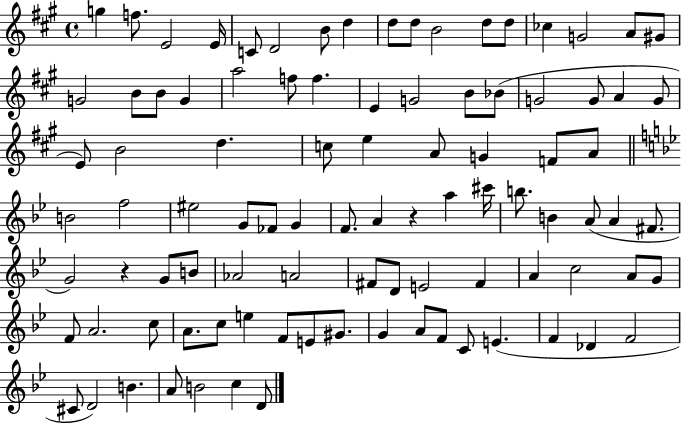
X:1
T:
M:C
L:1/8
K:A
=g2 =f3/2 E4 E/2 | =C D4 B d2 | d d B4 d d | _c2 =G4 A ^G |
=G4 B B =G2 | a4 =f =f3 | E2 =G4 B (_B | =G4 =G A2 =G |
E) B4 d3 | =c e2 A =G2 =F A ||
K:Bb
=B4 f4 | ^e4 G _F G2 | F3/2 A2 z2 a2 ^c'/2 | =b3/2 =B2 (A A2 ^F3/2 |
G4) z2 G =B | _A4 =A4 | ^F D =E4 ^F2 | A2 c4 A G |
F A6 c | A3/2 c =e2 F =E ^G3/2 | G2 A F C (=E3 | F2 _D2 F4 |
^C D4) =B3 | A =B4 c2 D |]